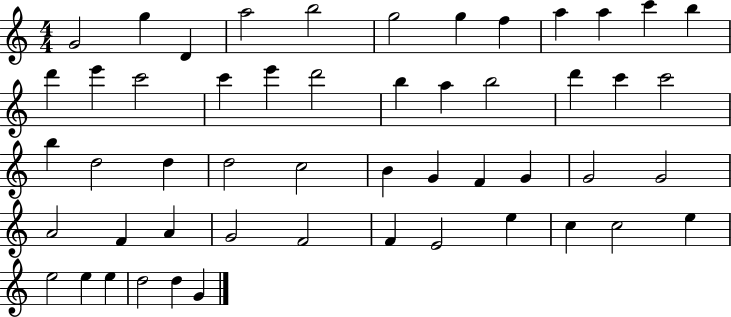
{
  \clef treble
  \numericTimeSignature
  \time 4/4
  \key c \major
  g'2 g''4 d'4 | a''2 b''2 | g''2 g''4 f''4 | a''4 a''4 c'''4 b''4 | \break d'''4 e'''4 c'''2 | c'''4 e'''4 d'''2 | b''4 a''4 b''2 | d'''4 c'''4 c'''2 | \break b''4 d''2 d''4 | d''2 c''2 | b'4 g'4 f'4 g'4 | g'2 g'2 | \break a'2 f'4 a'4 | g'2 f'2 | f'4 e'2 e''4 | c''4 c''2 e''4 | \break e''2 e''4 e''4 | d''2 d''4 g'4 | \bar "|."
}